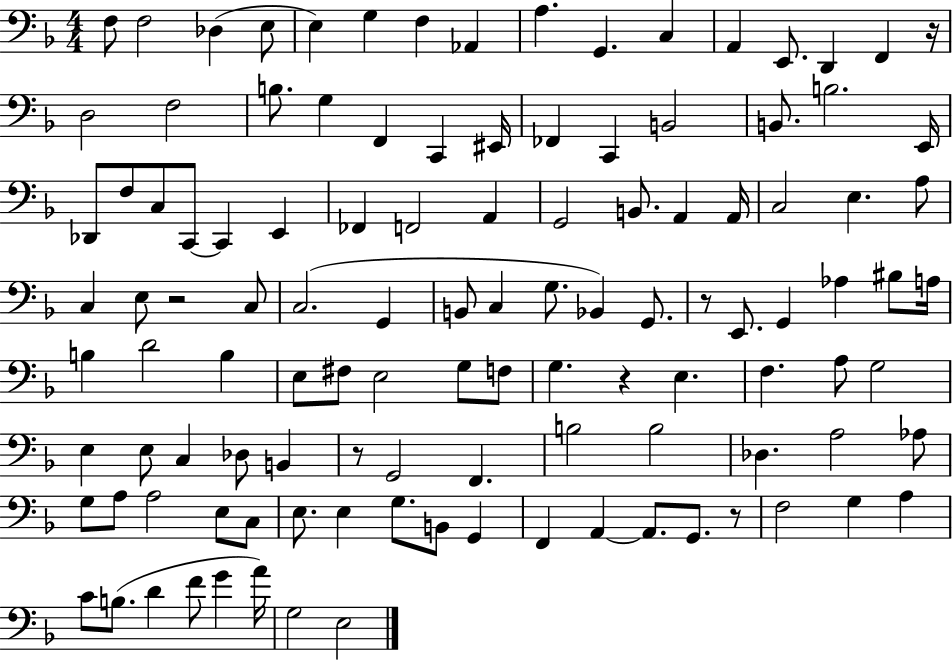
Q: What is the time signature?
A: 4/4